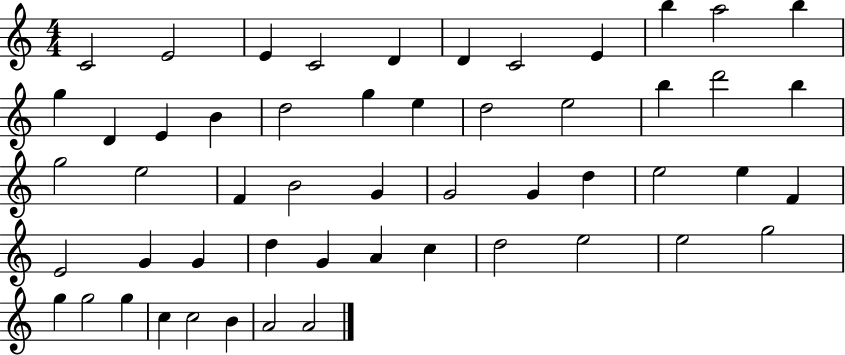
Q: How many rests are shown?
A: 0